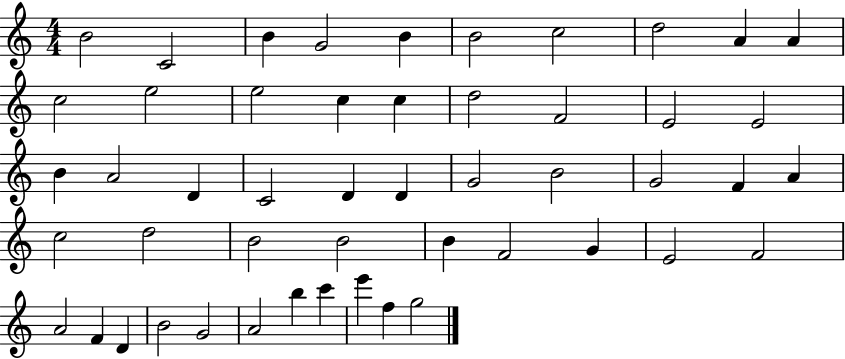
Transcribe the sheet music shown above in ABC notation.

X:1
T:
M:4/4
L:1/8
K:C
B4 C4 | B2 G4 B2 | B4 c4 | d4 A2 A2 |
c4 e4 | e4 c2 c2 | d4 F4 | E4 E4 |
B2 A4 D2 | C4 D2 D2 | G4 B4 | G4 F2 A2 |
c4 d4 | B4 B4 | B2 F4 G2 | E4 F4 |
A4 F2 D2 | B4 G4 | A4 b2 c'2 | e'2 f2 g4 |]